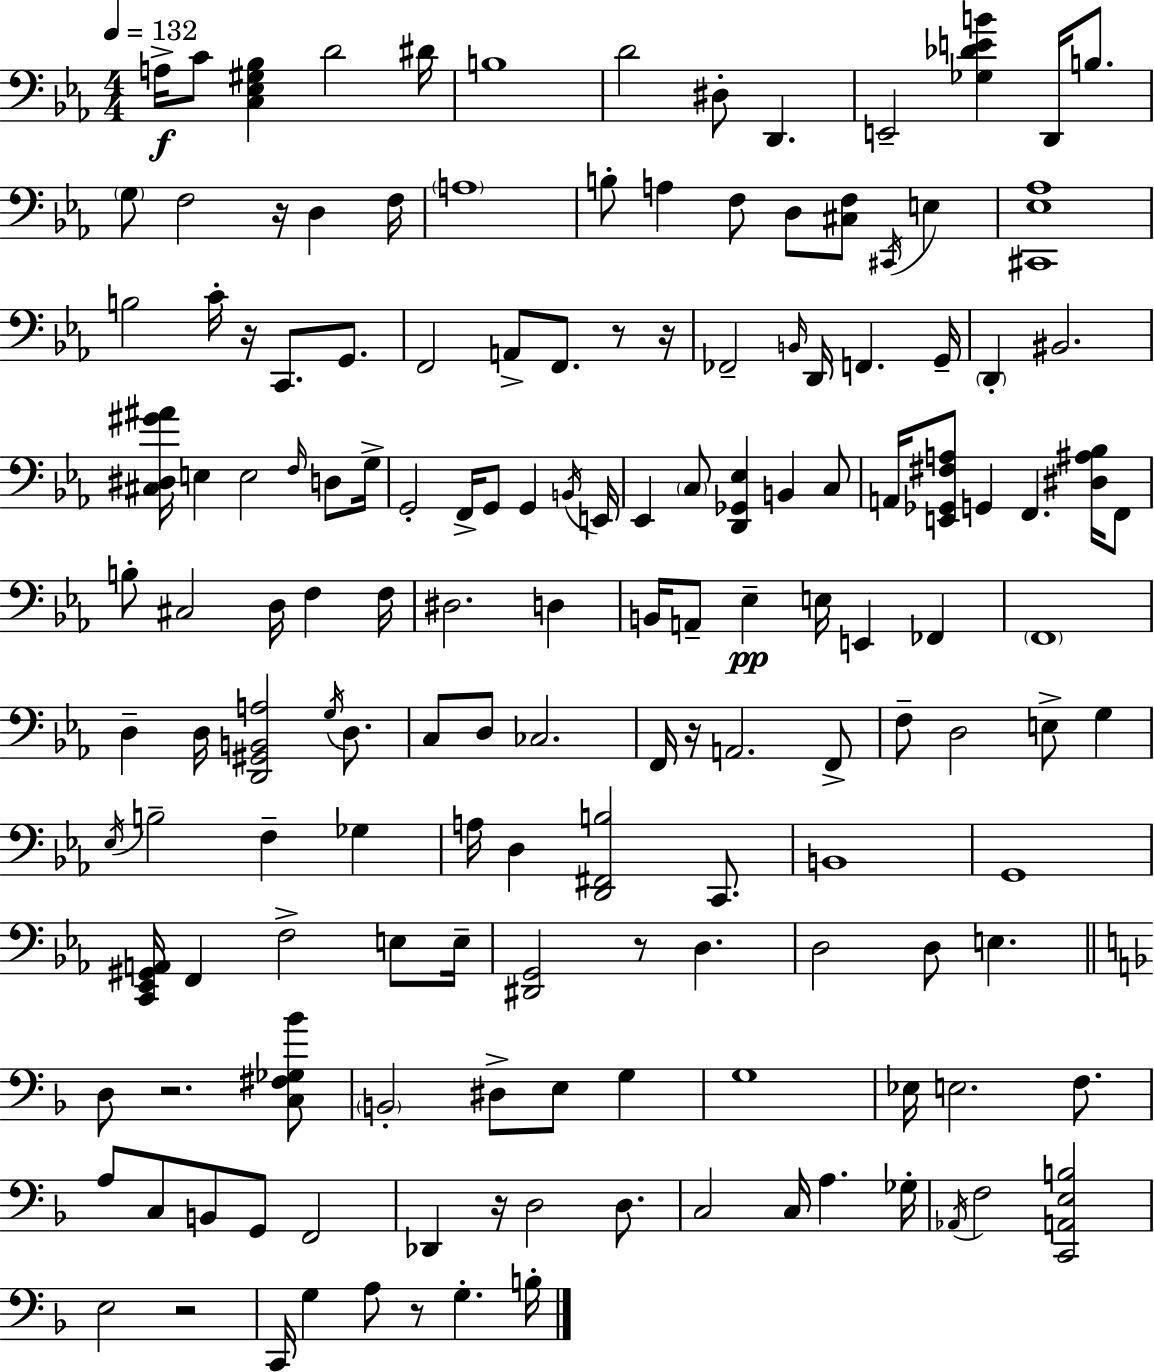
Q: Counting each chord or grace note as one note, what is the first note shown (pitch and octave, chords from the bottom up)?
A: A3